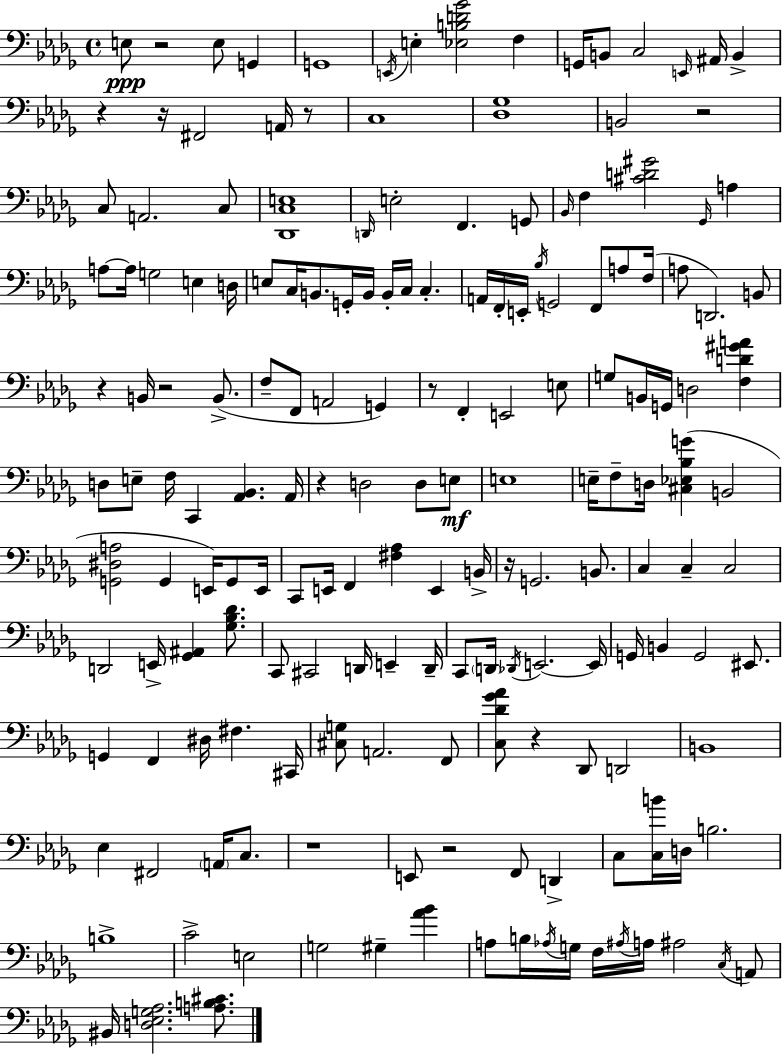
{
  \clef bass
  \time 4/4
  \defaultTimeSignature
  \key bes \minor
  e8\ppp r2 e8 g,4 | g,1 | \acciaccatura { e,16 } e4-. <ees b d' ges'>2 f4 | g,16 b,8 c2 \grace { e,16 } ais,16 b,4-> | \break r4 r16 fis,2 a,16 r8 | c1 | <des ges>1 | b,2 r2 | \break c8 a,2. c8 | <des, c e>1 | \grace { d,16 } e2-. f,4. g,8 | \grace { bes,16 } f4 <cis' d' gis'>2 \grace { ges,16 } a4 | \break a8~ a16 g2 e4 d16 | e8 c16 b,8. g,16-. b,16 b,16-. c16 c4.-. | a,16 f,16-. e,16-. \acciaccatura { bes16 } g,2 f,8 a8 f16( | a8 d,2.) b,8 | \break r4 b,16 r2 b,8.->( | f8-- f,8 a,2 g,4) | r8 f,4-. e,2 e8 | g8 b,16 g,16 d2 <f d' gis' a'>4 | \break d8 e8-- f16 c,4 <aes, bes,>4. aes,16 | r4 d2 d8 e8\mf | e1 | e16-- f8-- d16 <cis ees bes g'>4( b,2 | \break <g, dis a>2 g,4 e,16) g,8 e,16 | c,8 e,16 f,4 <fis aes>4 e,4 b,16-> | r16 g,2. b,8. | c4 c4-- c2 | \break d,2 e,16-> <ges, ais,>4 <ges bes des'>8. | c,8 cis,2 d,16 e,4-- d,16-- | c,8 \parenthesize d,16 \acciaccatura { des,16 } e,2.~ e,16 | g,16 b,4 g,2 eis,8. | \break g,4 f,4 dis16 fis4. cis,16 | <cis g>8 a,2. f,8 | <c des' ges' aes'>8 r4 des,8 d,2 | b,1 | \break ees4 fis,2 \parenthesize a,16 c8. | r1 | e,8 r2 f,8 d,4-> | c8 <c b'>16 d16 b2. | \break b1-> | c'2-> e2 | g2 gis4-- <aes' bes'>4 | a8 b16 \acciaccatura { aes16 } g16 f16 \acciaccatura { ais16 } a16 ais2 \acciaccatura { c16 } a,8 | \break bis,16 <d ees g aes>2. <a b cis'>8. | \bar "|."
}